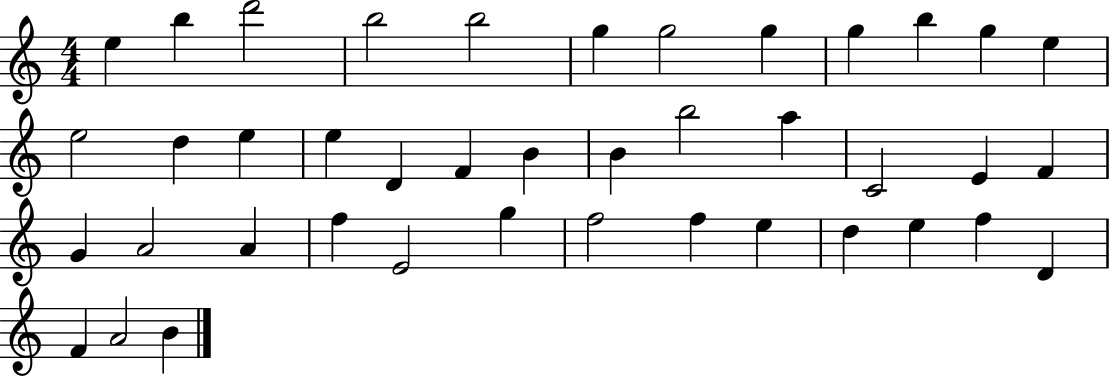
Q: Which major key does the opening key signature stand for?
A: C major